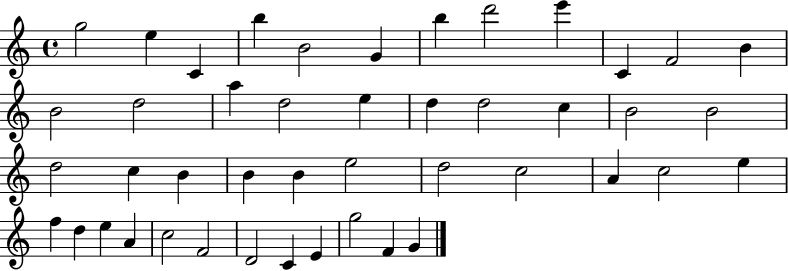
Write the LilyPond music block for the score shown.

{
  \clef treble
  \time 4/4
  \defaultTimeSignature
  \key c \major
  g''2 e''4 c'4 | b''4 b'2 g'4 | b''4 d'''2 e'''4 | c'4 f'2 b'4 | \break b'2 d''2 | a''4 d''2 e''4 | d''4 d''2 c''4 | b'2 b'2 | \break d''2 c''4 b'4 | b'4 b'4 e''2 | d''2 c''2 | a'4 c''2 e''4 | \break f''4 d''4 e''4 a'4 | c''2 f'2 | d'2 c'4 e'4 | g''2 f'4 g'4 | \break \bar "|."
}